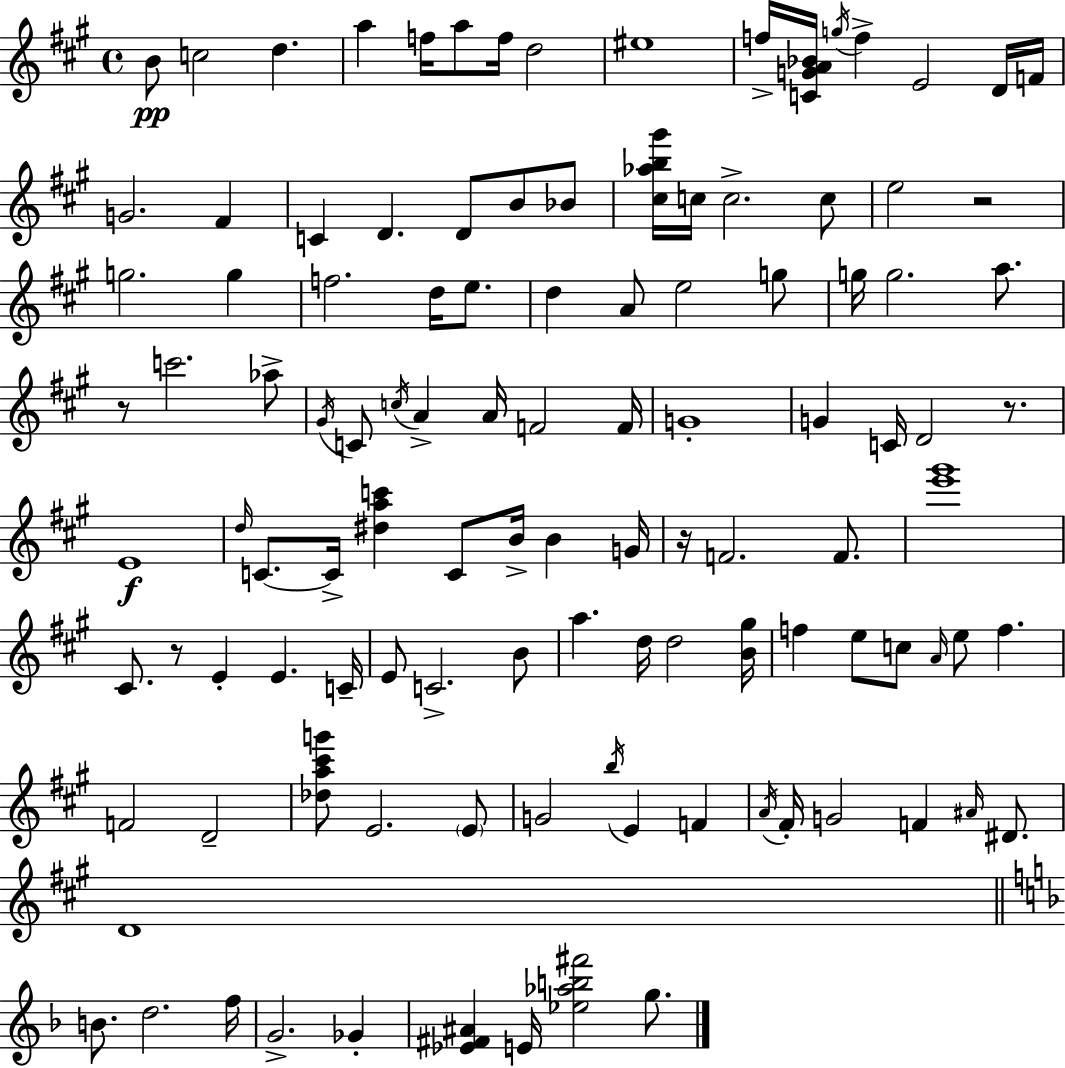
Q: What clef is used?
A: treble